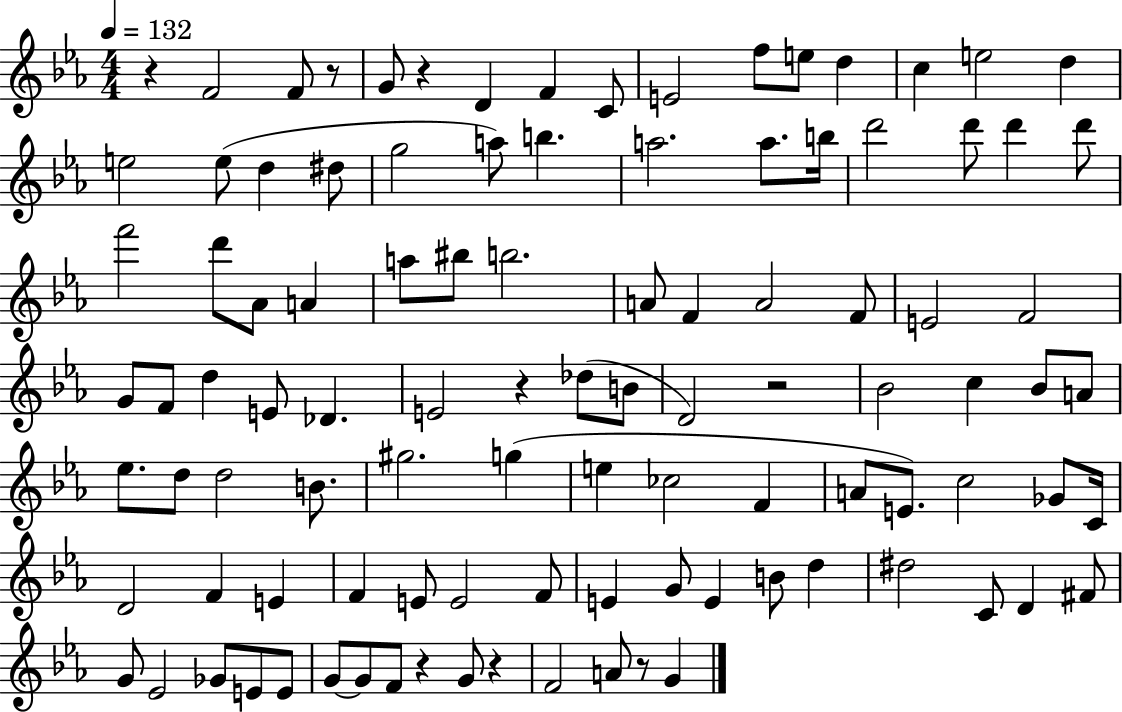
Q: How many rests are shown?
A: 8